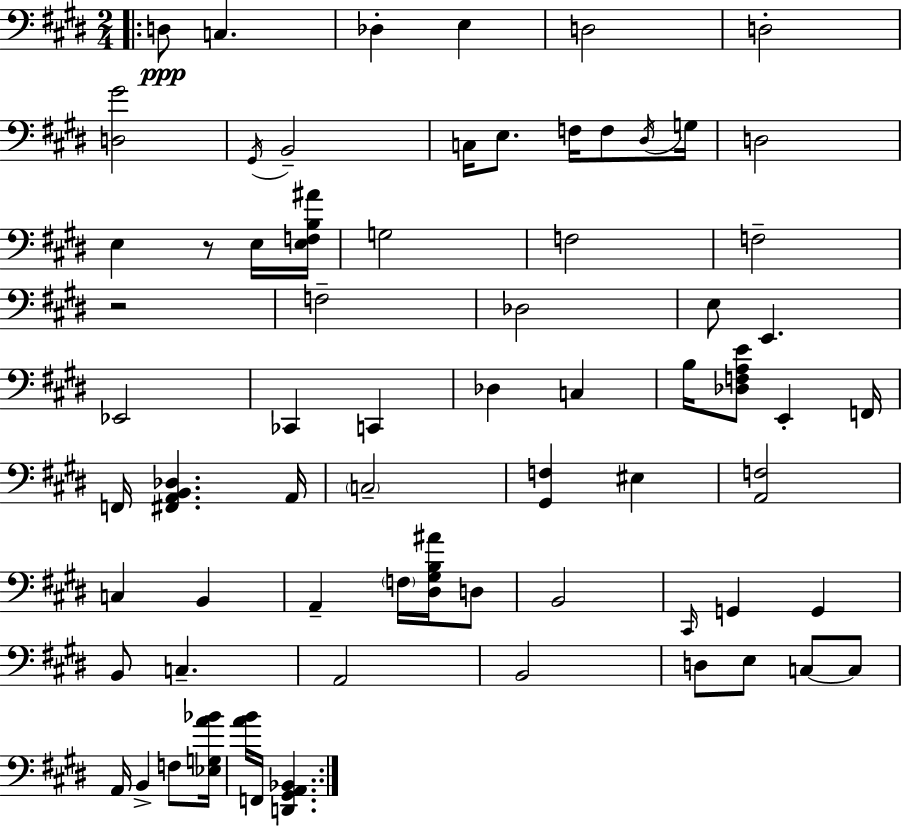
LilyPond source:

{
  \clef bass
  \numericTimeSignature
  \time 2/4
  \key e \major
  \repeat volta 2 { \bar ".|:" d8\ppp c4. | des4-. e4 | d2 | d2-. | \break <d gis'>2 | \acciaccatura { gis,16 } b,2-- | c16 e8. f16 f8 \acciaccatura { dis16 } g16 | d2 | \break e4 r8 e16 <e f b ais'>16 | g2 | f2 | f2-- | \break r2 | f2-- | des2 | e8 e,4. | \break ees,2 | ces,4 c,4 | des4 c4 | b16 <des f a e'>8 e,4-. f,16 | \break f,16 <fis, a, b, des>4. a,16 | \parenthesize c2-- | <gis, f>4 eis4 | <a, f>2 | \break c4 b,4 | a,4-- \parenthesize f16 <dis gis b ais'>16 d8 | b,2 | \grace { cis,16 } g,4 g,4 | \break b,8 c4.-- | a,2 | b,2 | d8 e8 c8~ c8 | \break a,16 b,4-> f8 <ees g a' bes'>16 | <a' b'>16 f,16 <d, gis, a, bes,>4. | }
}